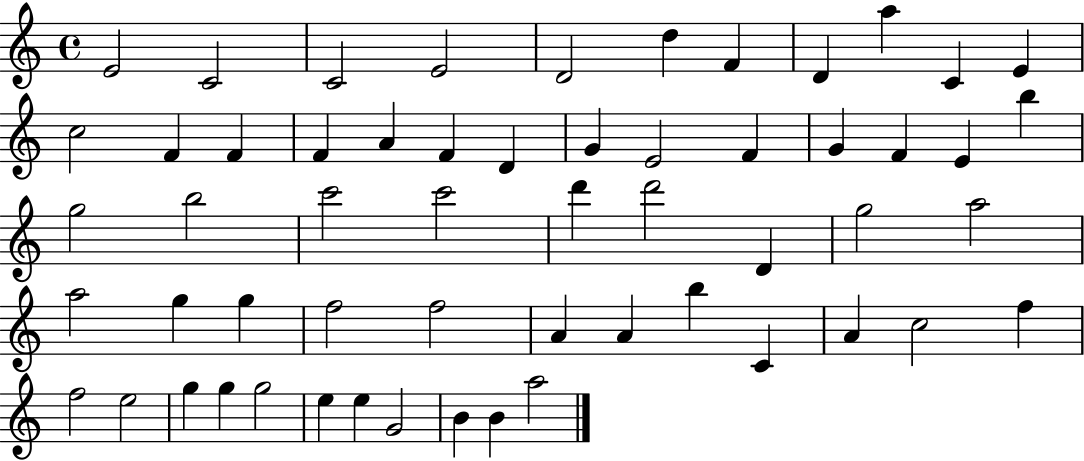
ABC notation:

X:1
T:
M:C
L:1/8
K:C
E4 C4 | C4 E4 | D4 d2 F2 | D2 a2 C2 E2 |
c4 F2 F2 | F2 A2 F2 D2 | G2 E4 F2 | G2 F2 E2 b2 |
g4 b4 | c'4 c'4 | d'2 d'4 D2 | g4 a4 |
a4 g2 g2 | f4 f4 | A2 A2 b2 C2 | A2 c4 f2 |
f4 e4 | g2 g2 g4 | e2 e2 G4 | B2 B2 a4 |]